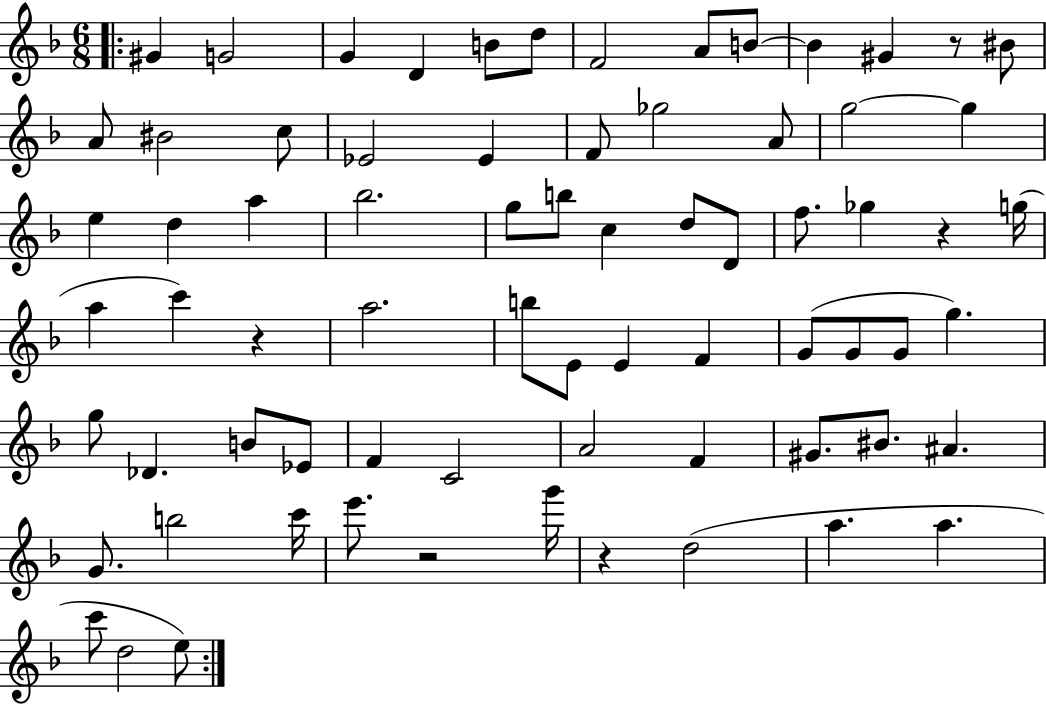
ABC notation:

X:1
T:
M:6/8
L:1/8
K:F
|: ^G2 =G4 | G2 D2 =B d | F4 A =B- | =B2 ^G2 z ^B |
A ^B4 c | _E4 _E2 | F _g4 A | g4- g2 |
e2 d2 a2 | b6 | g =b c2 d D | f3/2 _g2 z2 (=g/2 |
a2 c'2) z2 | a6 | =b E E2 F2 | (G G G g3) |
g _D3 =B _E | F2 C4 | A4 F2 | ^G3/2 ^B3/2 ^A3 |
G3/2 =b4 c'/2 | e'3/2 z4 g'/2 | z2 (d4 | a3 a3 |
c' d4 e) :|